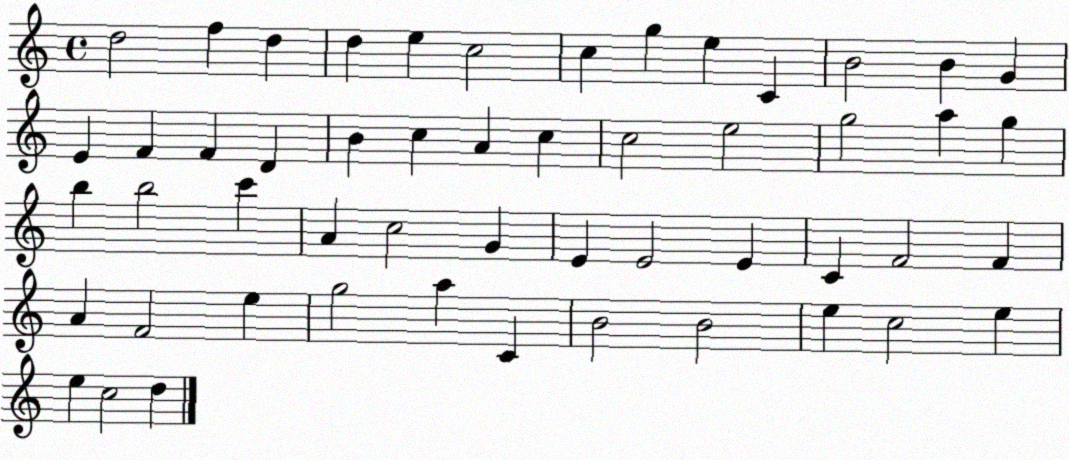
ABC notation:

X:1
T:
M:C
L:1/8
K:C
d4 f2 d2 | d2 e2 c4 | c2 g2 e2 C2 | B4 B2 G2 |
E2 F2 F2 D2 | B2 c2 A2 c2 | c4 e4 | g4 a2 g2 |
b2 b4 c'2 | A2 c4 G2 | E2 E4 E2 | C2 F4 F2 |
A2 F4 e2 | g4 a2 C2 | B4 B4 | e2 c4 e2 |
e2 c4 d2 |]